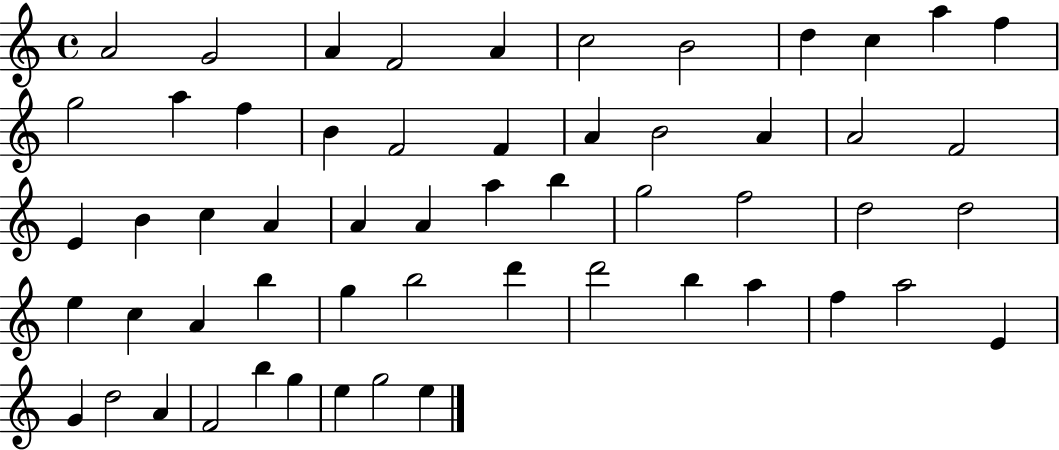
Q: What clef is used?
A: treble